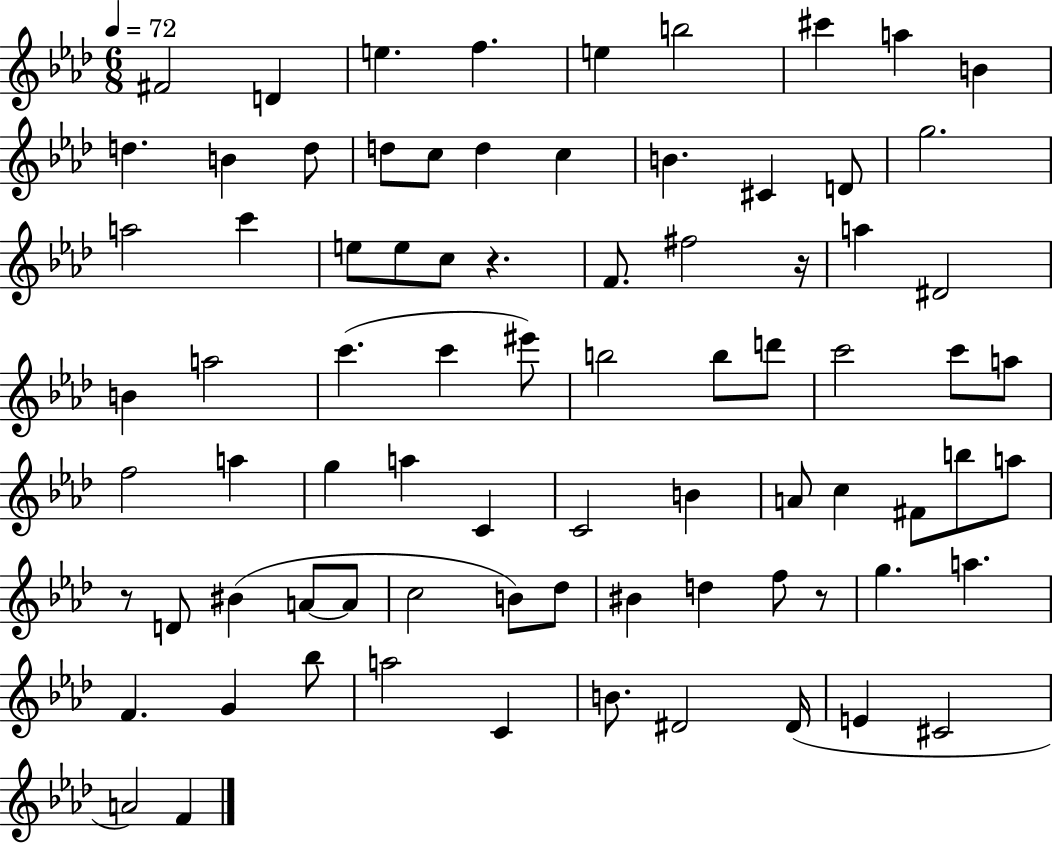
X:1
T:
M:6/8
L:1/8
Q:1/4=72
K:Ab
^F4 =D2 | =e3 f3 | =e2 =b4 | ^c'2 =a2 =B2 |
=d3 =B2 =d | =d c =d2 c2 | =B3 ^C2 =D | g6 |
=a4 c'2 | =e =e c z3 | F3/2 ^f4 z/2 | =a2 ^D4 |
=B2 =a4 | (c'3 c'2 ^e') | =b4 =b =d' | c'4 c' =a |
f4 =a2 | g2 =a2 C2 | C4 =B2 | =A c2 ^F =b =a |
z =D (^B2 =A- =A | c4 =B) d | ^B2 =d2 f z | g3 =a3 |
F3 G2 b | =a4 C2 | =B3/2 ^D4 (^D/2 | =E2 ^C4 |
=A4) F2 |]